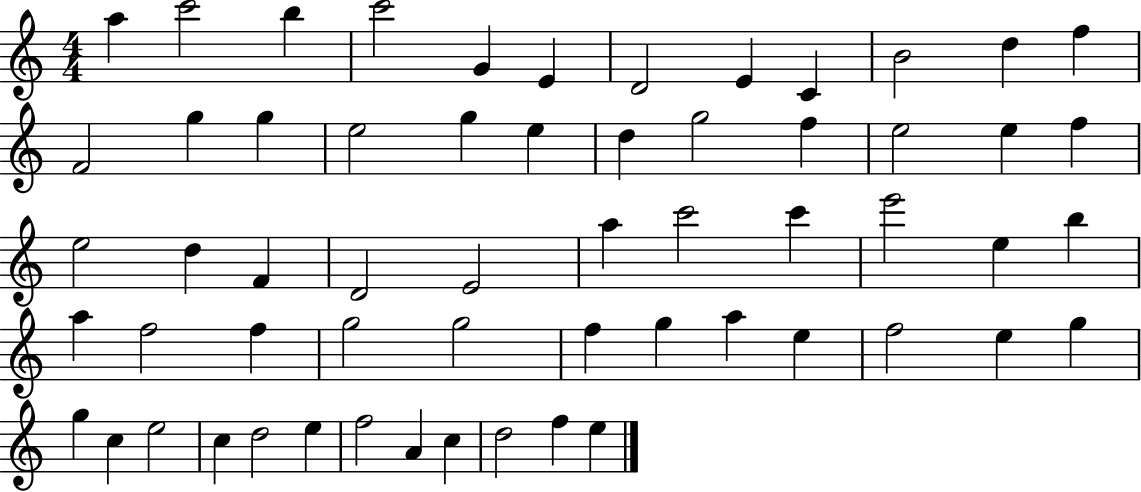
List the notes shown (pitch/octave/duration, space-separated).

A5/q C6/h B5/q C6/h G4/q E4/q D4/h E4/q C4/q B4/h D5/q F5/q F4/h G5/q G5/q E5/h G5/q E5/q D5/q G5/h F5/q E5/h E5/q F5/q E5/h D5/q F4/q D4/h E4/h A5/q C6/h C6/q E6/h E5/q B5/q A5/q F5/h F5/q G5/h G5/h F5/q G5/q A5/q E5/q F5/h E5/q G5/q G5/q C5/q E5/h C5/q D5/h E5/q F5/h A4/q C5/q D5/h F5/q E5/q